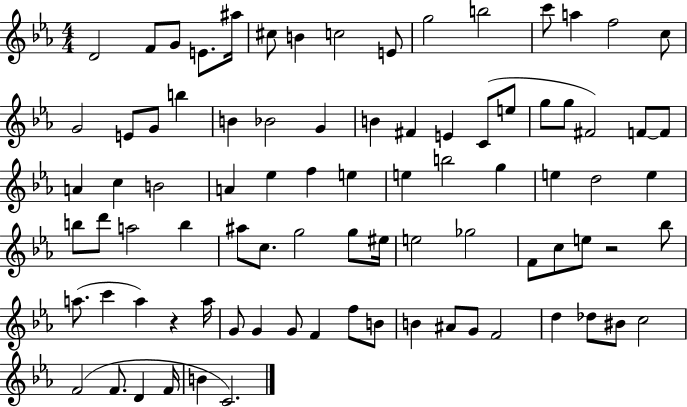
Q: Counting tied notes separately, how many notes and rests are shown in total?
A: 86